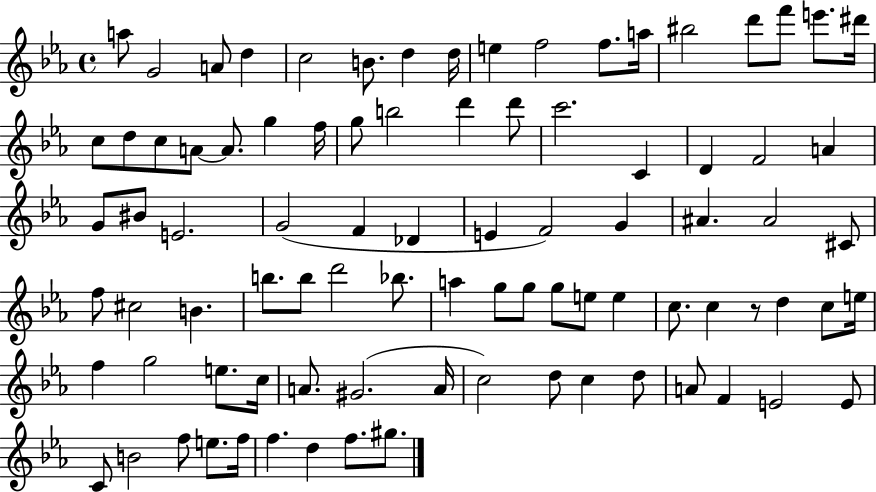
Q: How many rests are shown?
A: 1